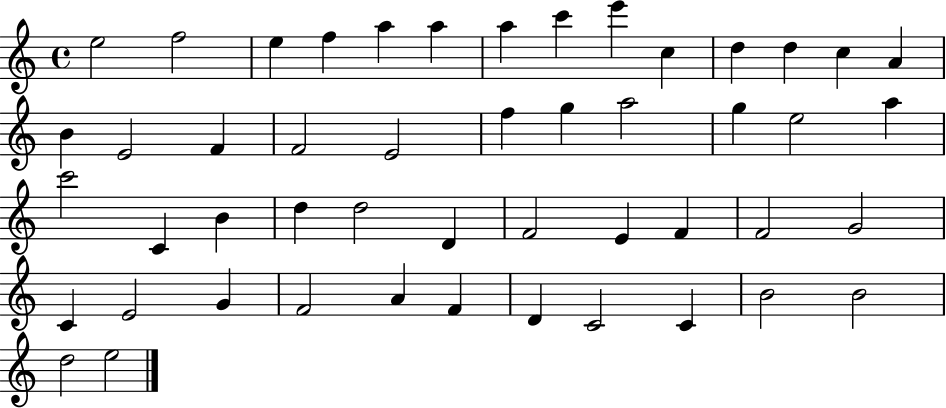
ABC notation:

X:1
T:
M:C
L:1/8
K:C
e4 f4 | e2 f2 a2 a2 | a2 c'2 e'2 c2 | d2 d2 c2 A2 |
B2 E4 F2 | F4 E4 | f2 g2 a4 | g2 e4 a2 |
c'4 C2 B2 | d2 d4 D2 | F4 E2 F2 | F4 G4 |
C2 E4 G2 | F4 A2 F2 | D2 C4 C2 | B4 B4 |
d4 e4 |]